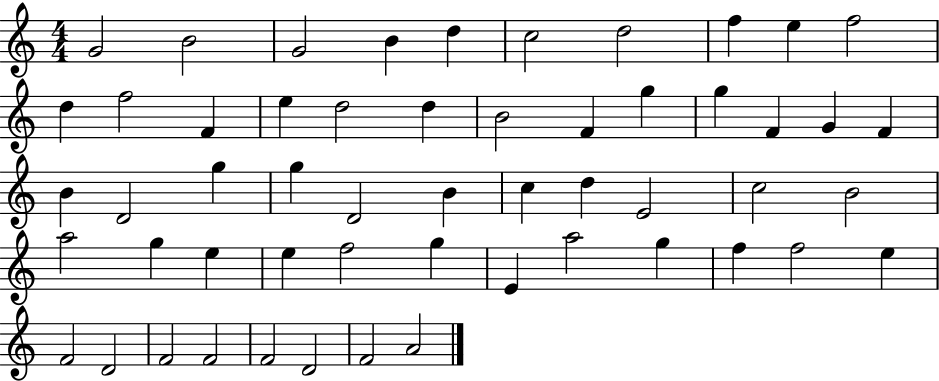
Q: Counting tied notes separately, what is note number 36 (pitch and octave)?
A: G5